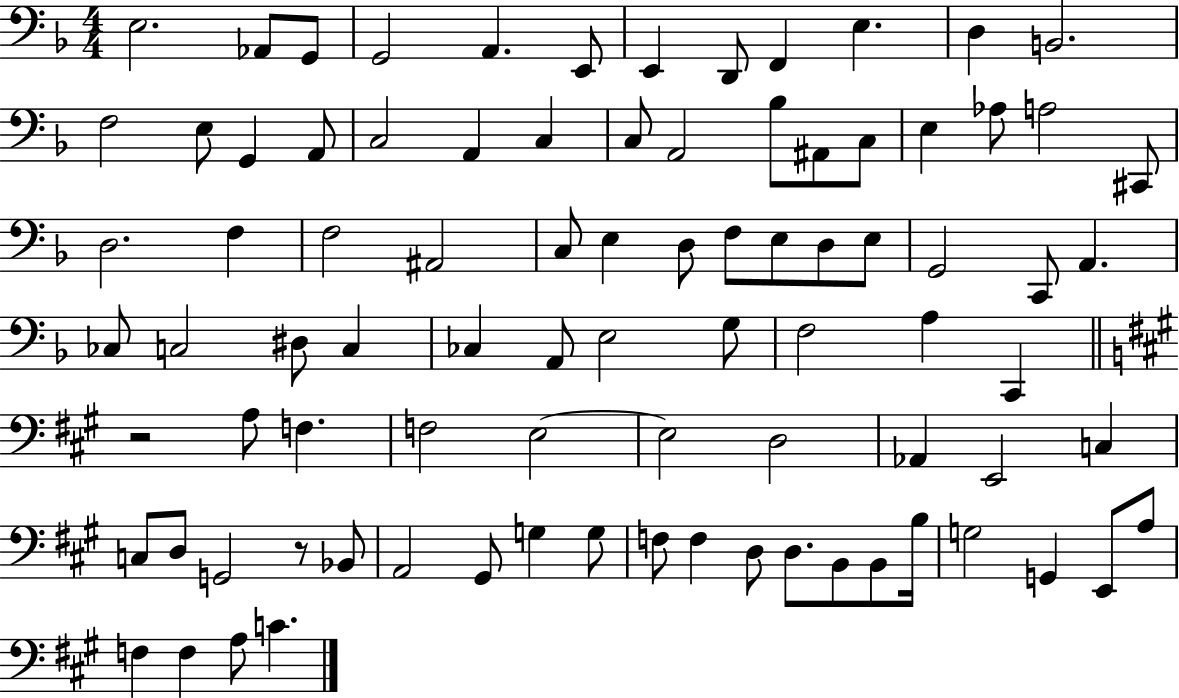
E3/h. Ab2/e G2/e G2/h A2/q. E2/e E2/q D2/e F2/q E3/q. D3/q B2/h. F3/h E3/e G2/q A2/e C3/h A2/q C3/q C3/e A2/h Bb3/e A#2/e C3/e E3/q Ab3/e A3/h C#2/e D3/h. F3/q F3/h A#2/h C3/e E3/q D3/e F3/e E3/e D3/e E3/e G2/h C2/e A2/q. Cb3/e C3/h D#3/e C3/q Cb3/q A2/e E3/h G3/e F3/h A3/q C2/q R/h A3/e F3/q. F3/h E3/h E3/h D3/h Ab2/q E2/h C3/q C3/e D3/e G2/h R/e Bb2/e A2/h G#2/e G3/q G3/e F3/e F3/q D3/e D3/e. B2/e B2/e B3/s G3/h G2/q E2/e A3/e F3/q F3/q A3/e C4/q.